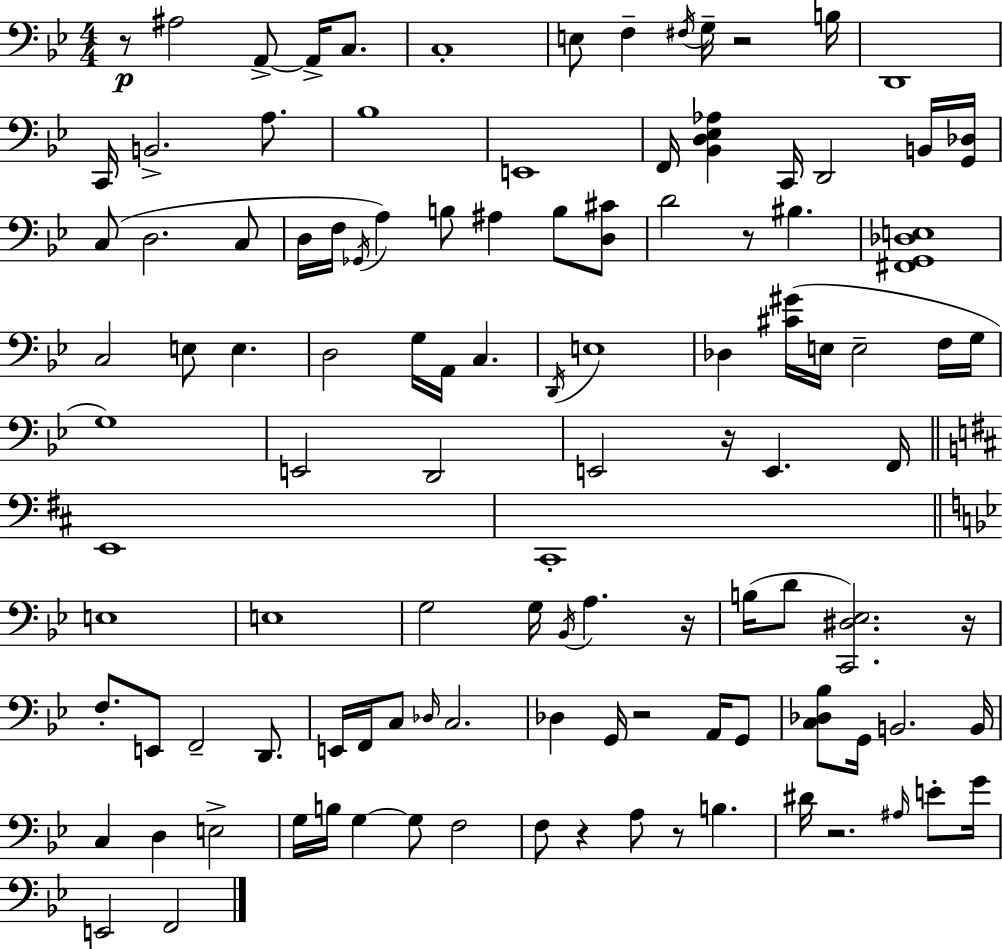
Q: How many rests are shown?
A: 10